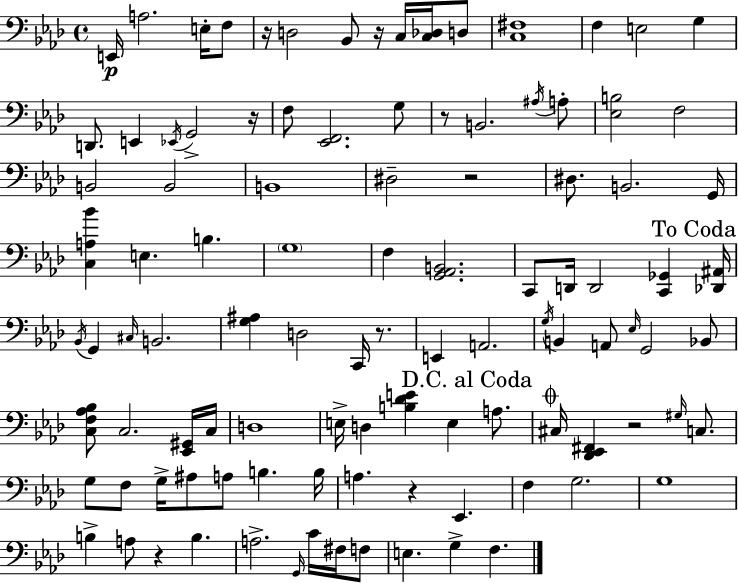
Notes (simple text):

E2/s A3/h. E3/s F3/e R/s D3/h Bb2/e R/s C3/s [C3,Db3]/s D3/e [C3,F#3]/w F3/q E3/h G3/q D2/e. E2/q {Eb2/s} G2/h R/s F3/e [Eb2,F2]/h. G3/e R/e B2/h. {A#3/s} A3/e [Eb3,B3]/h F3/h B2/h B2/h B2/w D#3/h R/h D#3/e. B2/h. G2/s [C3,A3,Bb4]/q E3/q. B3/q. G3/w F3/q [G2,Ab2,B2]/h. C2/e D2/s D2/h [C2,Gb2]/q [Db2,A#2]/s {Bb2/s} G2/q {C#3/s} B2/h. [G3,A#3]/q D3/h C2/s R/e. E2/q A2/h. {G3/s} B2/q A2/e {Eb3/s} G2/h Bb2/e [C3,F3,Ab3,Bb3]/e C3/h. [Eb2,G#2]/s C3/s D3/w E3/s D3/q [B3,Db4,E4]/q E3/q A3/e. C#3/s [Db2,Eb2,F#2]/q R/h {G#3/s} C3/e. G3/e F3/e G3/s A#3/e A3/e B3/q. B3/s A3/q. R/q Eb2/q. F3/q G3/h. G3/w B3/q A3/e R/q B3/q. A3/h. {G2/s} C4/s F#3/s F3/e E3/q. G3/q F3/q.